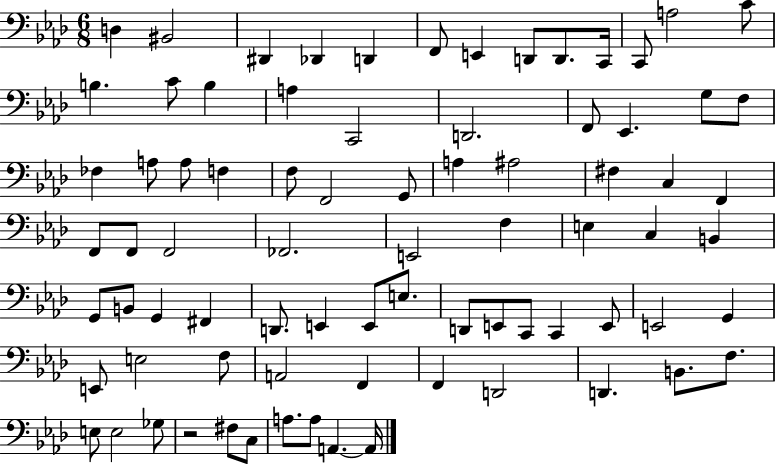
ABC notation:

X:1
T:
M:6/8
L:1/8
K:Ab clef=bass
=D,2 ^B,,4 | ^D,,2 _D,,2 =D,,2 | F,, =E,,2 =D,, =D,,3/2 C,,/2 | C,, =A,4 C |
=B,3 C =B,2 | =A,2 C,,4 | =D,,6 | F,, E,,3 G, F, |
_F,2 =A, =A, =F,2 | F, F,,4 G,, | =A,2 ^A,4 | ^F,2 C,2 =F,,2 |
F,, F,, F,,4 | _F,,6 | =E,,4 F,2 | =E,2 C,2 =B,,2 |
G,, =B,, G,,2 ^F,,2 | =D,,3/2 =E,,2 =E,, =E,3/2 | =D,, =E,, C,, C,,2 =E,, | =E,,4 G,,2 |
=E,, =E,4 F, | =A,,4 F,,2 | F,,2 =D,,4 | =D,,3 =B,,3/2 F,3/2 |
=E, =E,4 _G, | z4 ^F, C, | =A,3/2 =A, =A,,3- =A,,/2 |]